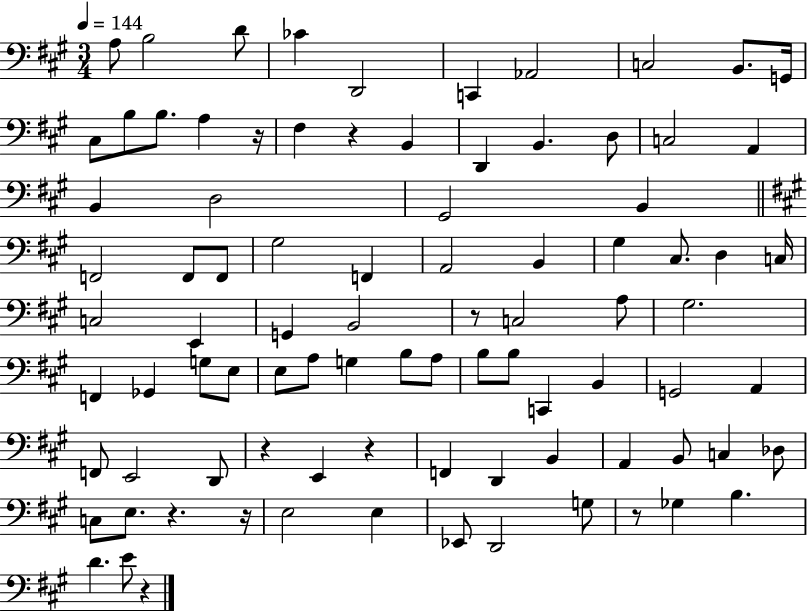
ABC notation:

X:1
T:
M:3/4
L:1/8
Q:1/4=144
K:A clef=bass
A, B,4 D | _C2 D,,4 | =C,,2 _A,,4 | =C,4 B,,3/2 =G,,/2 |
C, B, B,3/2 A,2 z/2 | F,2 z2 B,,2 | D,,2 B,,3 D, | =C,4 A,,2 |
B,,2 D,4 | G,,4 B,,2 ||
K:A clef=bass
=F,,4 =F,, =F,, | G,4 =F,,2 | A,,4 B,,2 | G,2 C,3/2 D,2 =C,/2 |
=C,4 E,,2 | =G,,2 B,,4 | z =C,4 A, | G,6 |
=F,,2 _G,,2 =G, E, | E, A, =G,2 B, A, | B, B, =C,,2 B,,2 | =G,,4 A,,2 |
=F,, E,,4 D,, | z2 E,,2 z2 | =F,,2 D,,2 B,,2 | A,,2 B,, =C,2 _D, |
=C, E,3/2 z3 z/2 | E,4 E,2 | _E,, D,,4 =G, | z _G,2 B,3 |
D3 E z2 |]